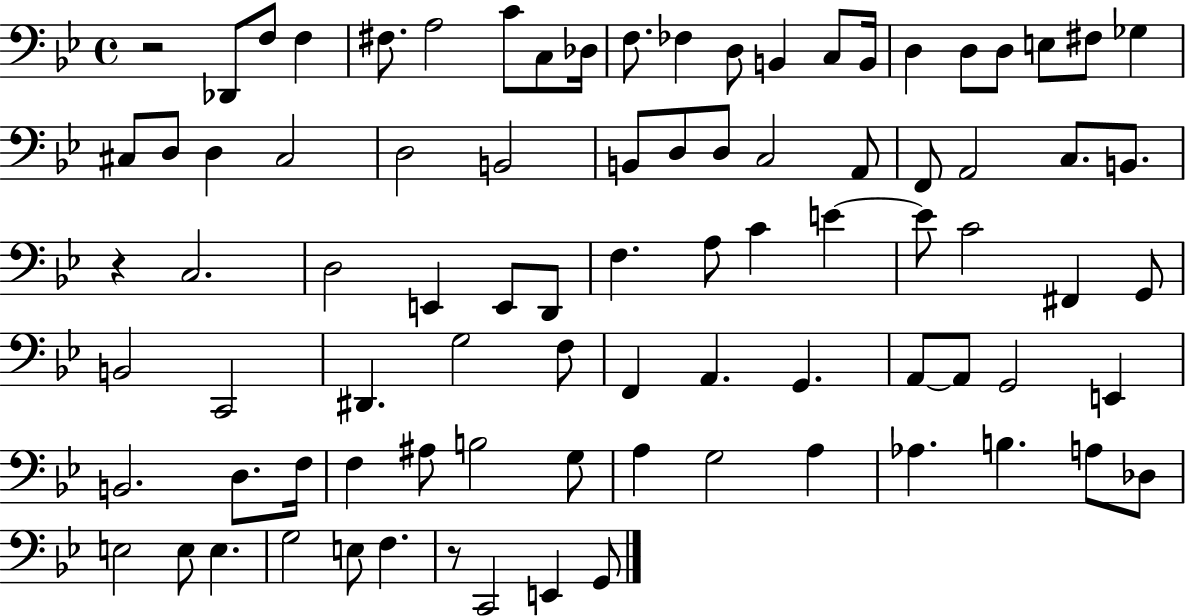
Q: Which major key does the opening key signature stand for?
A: Bb major